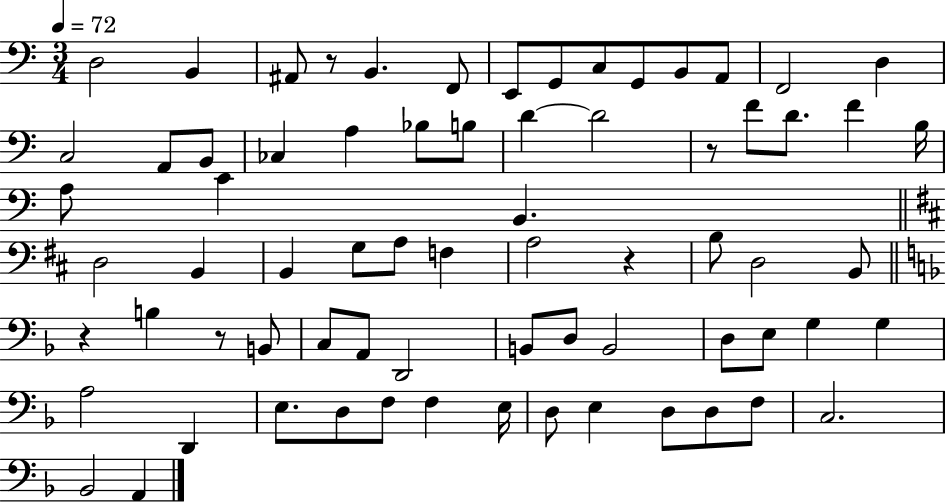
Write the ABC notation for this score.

X:1
T:
M:3/4
L:1/8
Q:1/4=72
K:C clef=bass
D,4 B,,2 | ^A,, z B,,3 F,, | E,, G,, C, G,, B,, A,, | F,,4 D,2 |
C,4 A,, B,, | _C,2 A,2 _B, =B, | D2- D4 | z F D3/2 F2 B,/2 |
A, C2 B,,3 ||
K:Bm clef=bass
D,4 B,,2 | B,,2 G, A, =F,2 | A,4 z2 | B, D,4 B,, ||
K:F clef=bass
z2 =B,2 z =B,, | C, A,, D,,4 | =B,, D, =B,,4 | D, E, G,2 G,2 |
A,4 D,,2 | E,3/2 D, F, F,2 E,/2 | D, E,2 D, D, F, | C,6 |
B,,4 A,,2 |]